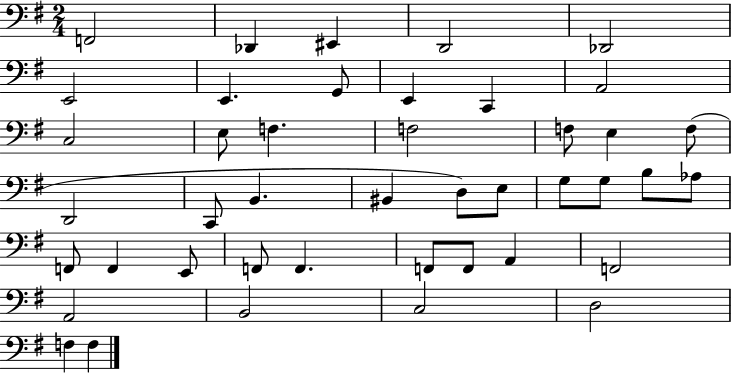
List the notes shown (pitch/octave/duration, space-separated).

F2/h Db2/q E#2/q D2/h Db2/h E2/h E2/q. G2/e E2/q C2/q A2/h C3/h E3/e F3/q. F3/h F3/e E3/q F3/e D2/h C2/e B2/q. B#2/q D3/e E3/e G3/e G3/e B3/e Ab3/e F2/e F2/q E2/e F2/e F2/q. F2/e F2/e A2/q F2/h A2/h B2/h C3/h D3/h F3/q F3/q